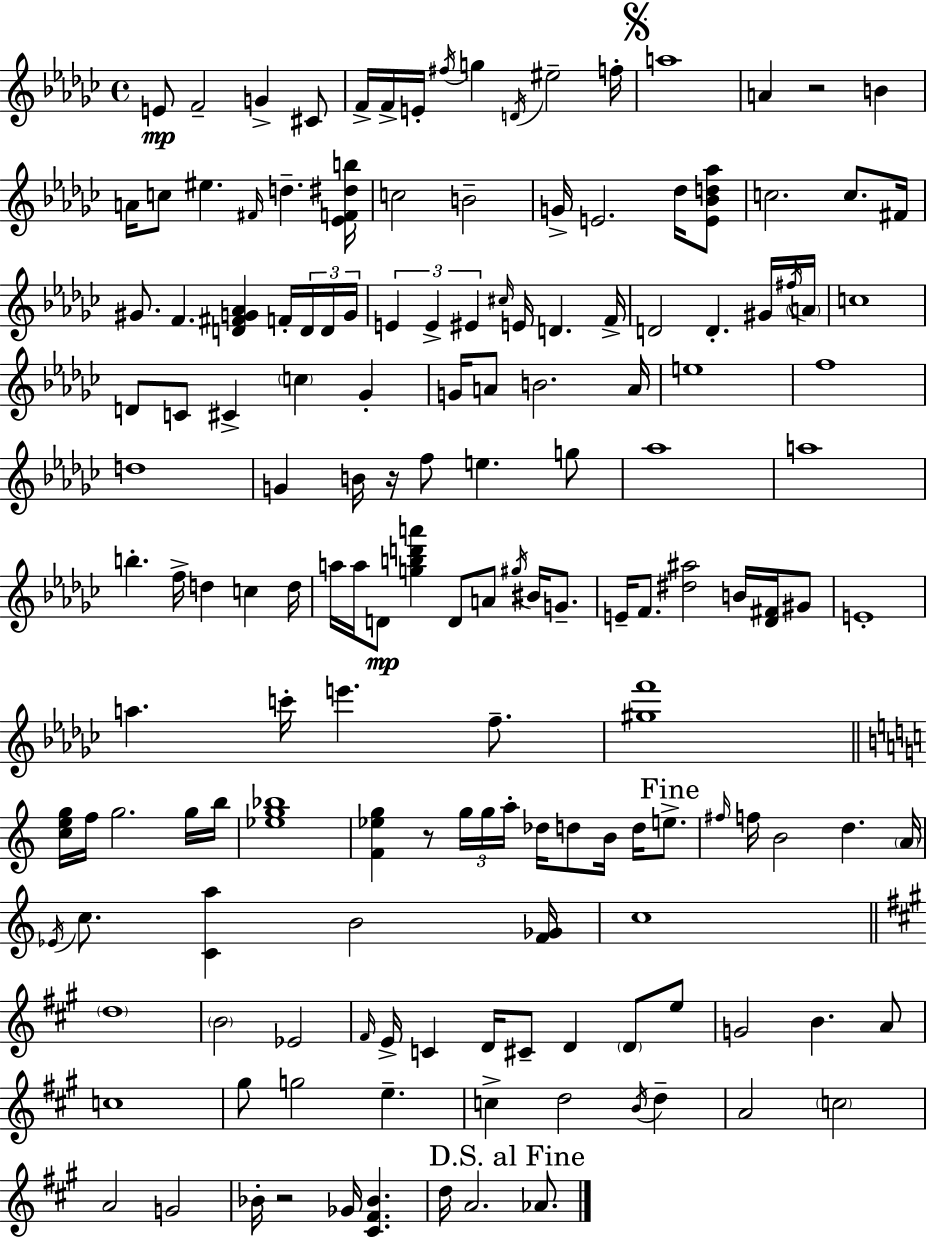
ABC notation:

X:1
T:
M:C
L:1/8
K:Ebm
!mp!=E !tenuto!F4 !accent!=G2 ^C | !accent!F/2 !accent!F/2 .=E/2 {/^f/2} =g2 {/=D/2} !tenuto!^e4 .=f/2 !segno!| =a8 | =A2 z4 =B2 |
=A/2 =c ^e3 {^F/2} !tenuto!=d3 [_E=F^d=b]/2 | =c4 !tenuto!=B4 | !accent!=G/2 =E6 d/2 [=EB=da] | =c6 =c3/2 ^F/2 |
^G3/2 F3 [=D^F=GA]2 .=F/2 (3=D/2 =D/2 =G/2 | (3=E2 !accent!=E2 ^E2 {^c/2} =E/2 =D3 !accent!F/2 | =D4 .=D3 ^G/2 {/^f/2} =A/2 | =c8 |
=D =C !accent!^C2 =c2 .G2 | =G/2 =A =B6 =A/2 | =e8 | f8 |
=d8 | =G2 =B/2 z/2 f =e3 =g | a8 | =a8 |
.=b3 !accent!f/2 =d2 =c2 =d/2 | =a/2 =a/2 !mp!=D [=g=b=d'=a']2 =D =A {/^g/2} ^B/2 !tenuto!=G3/2 | !tenuto!=E/2 F3/2 [^d^a]4 =B/2 [_D^F]/2 ^G | .=E8 |
=a3 .=c'/2 =e'3 !tenuto!f3/2 | [^gf']8 ||
K:C
[ceg]/2 f/2 g6 g/2 b/2 | [_eg_b]8 | [F_eg]2 z (3g/2 g/2 .a/2 _d/2 =d B/2 =d/2 !accent!=e3/2 "^Fine"| {^f/2} =f/2 B4 d3 A/2 |
{/_E/2} c3/2 [Ca]2 B4 [F_G]/2 | c8 ||
K:A
d8 | B4 _E4 | {F/2} !accent!E/2 =C2 D/2 !tenuto!^C D2 D e | =G4 B3 A |
=c8 | g =g4 !tenuto!e3 | !accent!=c2 d4 {/B/2} !tenuto!d2 | A4 =c4 |
A4 =G4 | ._B/2 z4 _G/2 [CF_B]3 | d/2 A6 _A3/2 "^D.S. al Fine"|]